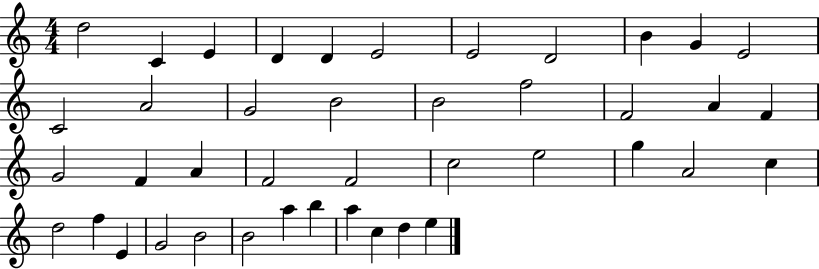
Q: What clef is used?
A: treble